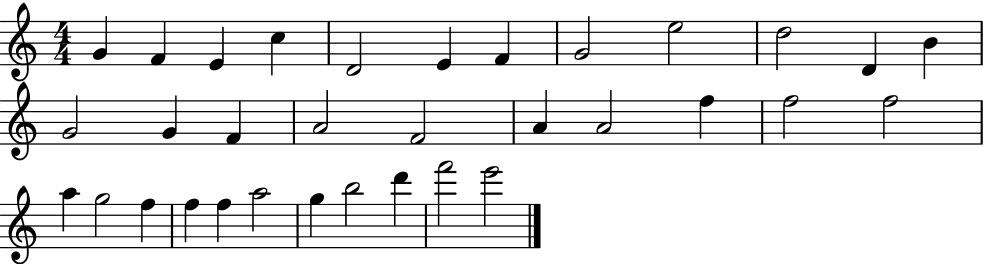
{
  \clef treble
  \numericTimeSignature
  \time 4/4
  \key c \major
  g'4 f'4 e'4 c''4 | d'2 e'4 f'4 | g'2 e''2 | d''2 d'4 b'4 | \break g'2 g'4 f'4 | a'2 f'2 | a'4 a'2 f''4 | f''2 f''2 | \break a''4 g''2 f''4 | f''4 f''4 a''2 | g''4 b''2 d'''4 | f'''2 e'''2 | \break \bar "|."
}